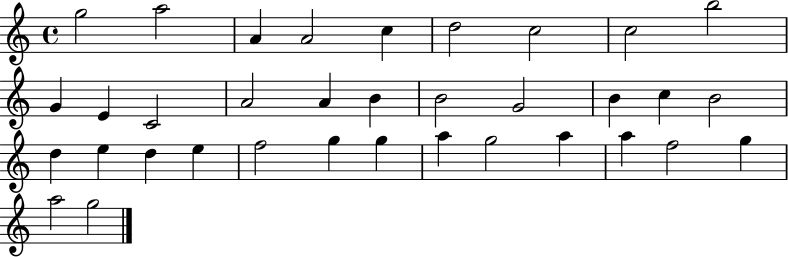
X:1
T:
M:C
L:1/8
K:C
g4 a4 | A2 A4 c2 | d4 c4 | c4 b4 |
G2 E2 C4 | A4 A2 B2 | B4 G4 | B2 c2 B4 |
d2 e2 d2 e2 | f4 g2 g2 | a2 g4 a2 | a2 f4 g2 |
a4 g4 |]